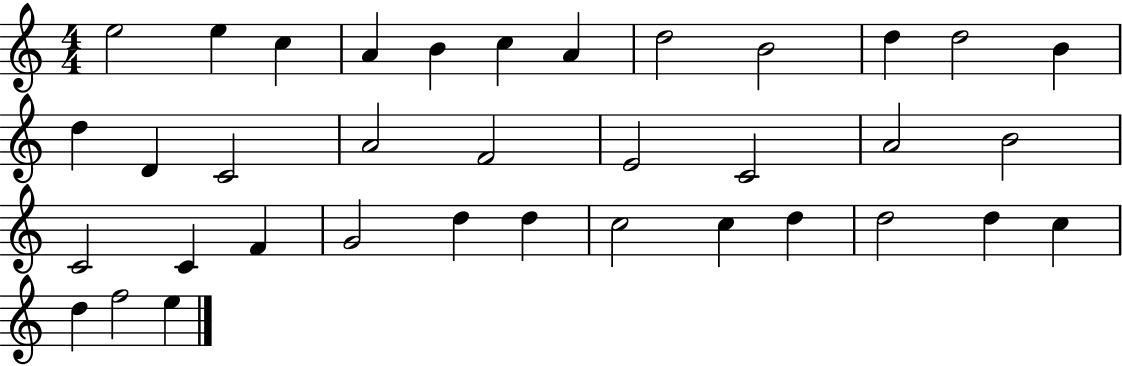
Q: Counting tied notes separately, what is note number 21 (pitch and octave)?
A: B4